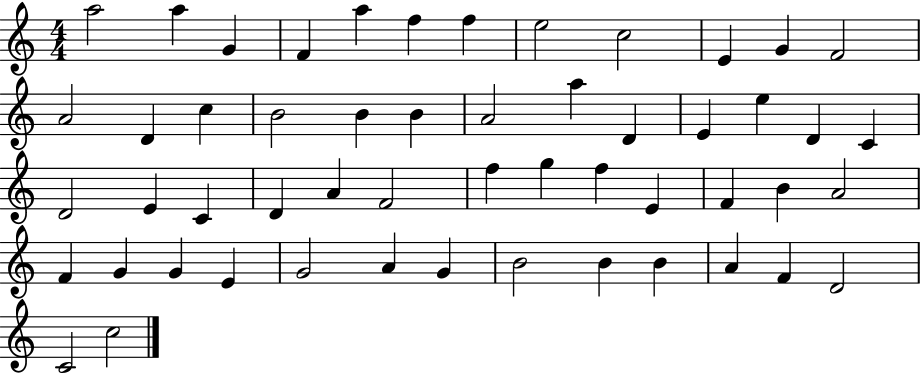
A5/h A5/q G4/q F4/q A5/q F5/q F5/q E5/h C5/h E4/q G4/q F4/h A4/h D4/q C5/q B4/h B4/q B4/q A4/h A5/q D4/q E4/q E5/q D4/q C4/q D4/h E4/q C4/q D4/q A4/q F4/h F5/q G5/q F5/q E4/q F4/q B4/q A4/h F4/q G4/q G4/q E4/q G4/h A4/q G4/q B4/h B4/q B4/q A4/q F4/q D4/h C4/h C5/h